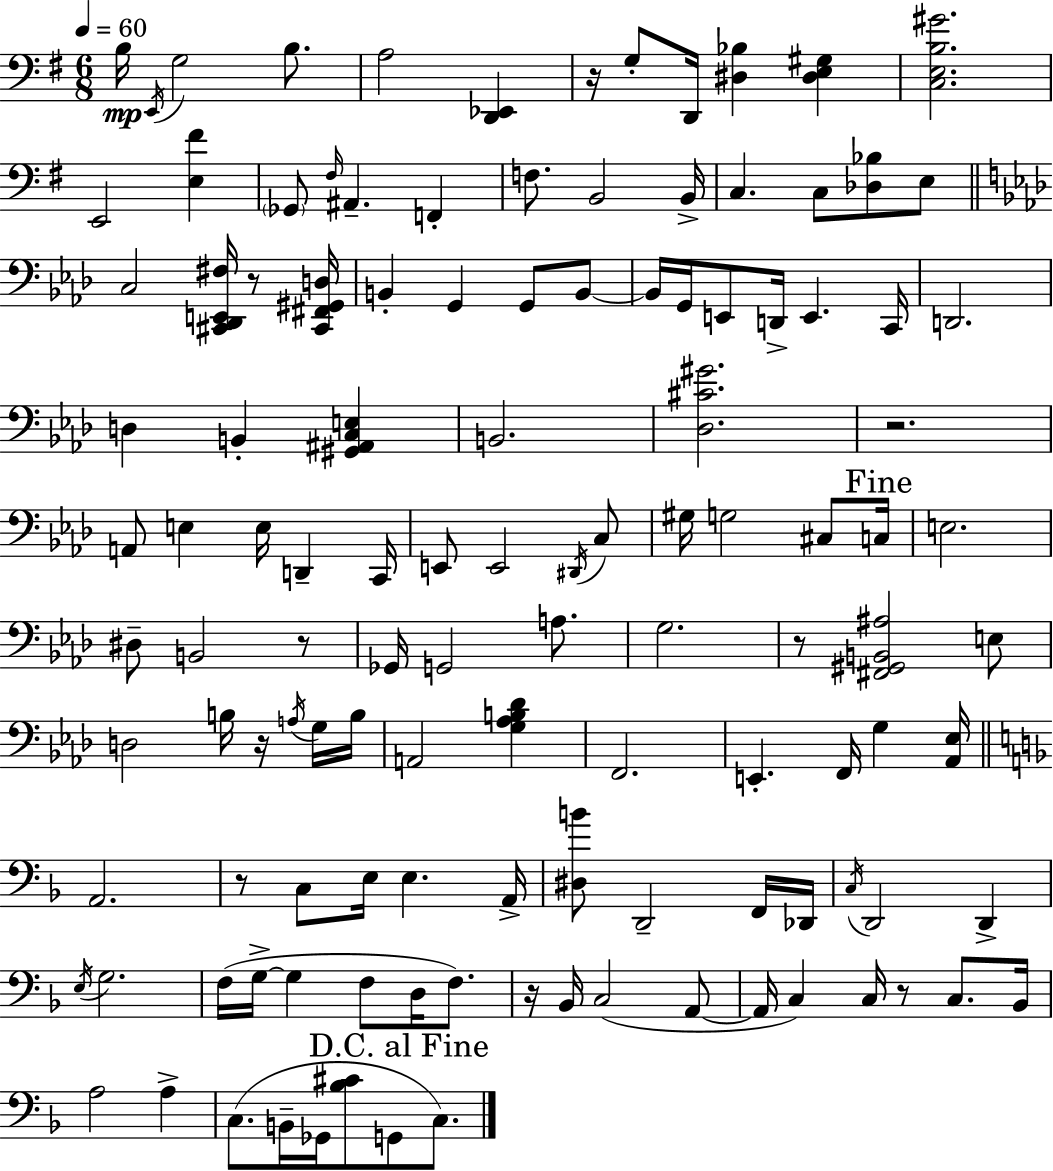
B3/s {E2/s} G3/h B3/e. A3/h [D2,Eb2]/q R/s G3/e D2/s [D#3,Bb3]/q [D#3,E3,G#3]/q [C3,E3,B3,G#4]/h. E2/h [E3,F#4]/q Gb2/e {F#3/s} A#2/q. F2/q F3/e. B2/h B2/s C3/q. C3/e [Db3,Bb3]/e E3/e C3/h [C#2,Db2,E2,F#3]/s R/e [C#2,F#2,G#2,D3]/s B2/q G2/q G2/e B2/e B2/s G2/s E2/e D2/s E2/q. C2/s D2/h. D3/q B2/q [G#2,A#2,C3,E3]/q B2/h. [Db3,C#4,G#4]/h. R/h. A2/e E3/q E3/s D2/q C2/s E2/e E2/h {D#2/s} C3/e G#3/s G3/h C#3/e C3/s E3/h. D#3/e B2/h R/e Gb2/s G2/h A3/e. G3/h. R/e [F#2,G#2,B2,A#3]/h E3/e D3/h B3/s R/s {A3/s} G3/s B3/s A2/h [G3,Ab3,B3,Db4]/q F2/h. E2/q. F2/s G3/q [Ab2,Eb3]/s A2/h. R/e C3/e E3/s E3/q. A2/s [D#3,B4]/e D2/h F2/s Db2/s {C3/s} D2/h D2/q {E3/s} G3/h. F3/s G3/s G3/q F3/e D3/s F3/e. R/s Bb2/s C3/h A2/e A2/s C3/q C3/s R/e C3/e. Bb2/s A3/h A3/q C3/e. B2/s Gb2/s [Bb3,C#4]/e G2/e C3/e.